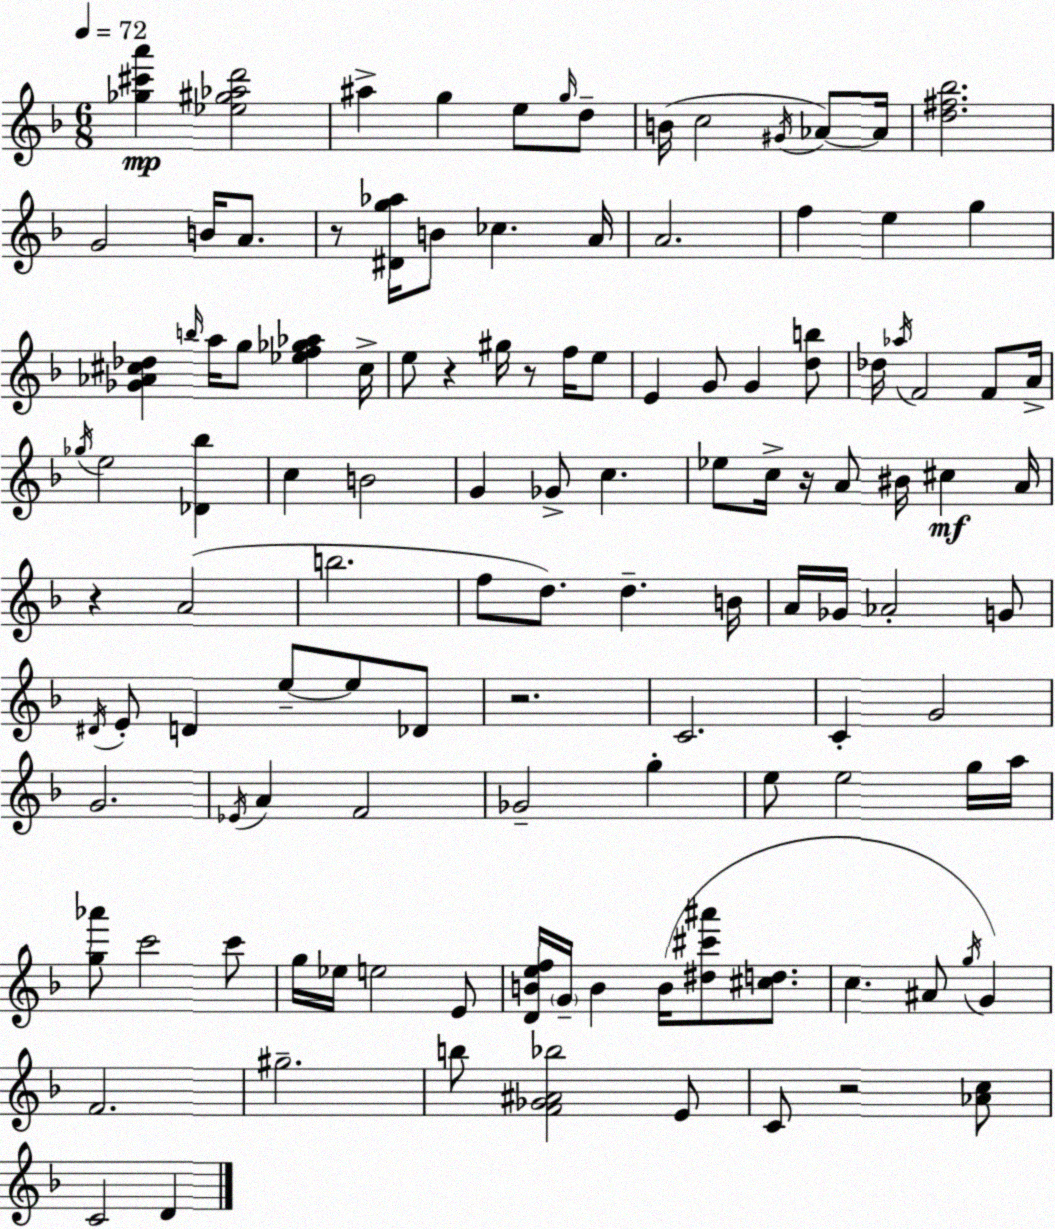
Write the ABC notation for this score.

X:1
T:
M:6/8
L:1/8
Q:1/4=72
K:Dm
!mp![_g^c'a']2 [_e^g_ad']4 | !accent!^a2 g2 e {g/2} !tenuto!d | (=B/2 c4 {/^G/2} _A-) _A/2 | [d^fb]6 |
G4 =B/2 A3/2 | z [^Dg_a]/2 =B _c3 =A/2 | A6 | f2 e2 g2 |
[_G_A^c_d]2 {=b/2} =a/2 =g [_ef_g_a]2 !accent!^c/2 | e z2 ^g/2 z f/2 e | E2 G G2 [d=b] | _d/2 {/_a/2} F4 F !accent!=A/2 |
{/_g/2} e4 [_Db]2 | c2 =B4 | G2 !accent!_G c3 | _e !accent!c/2 z/2 A ^B/2 !mf!^c2 A/2 |
z2 (A4 | =b6 | f d3/2) !tenuto!d3 =B/2 | A/2 _G/2 ._A4 =G |
{/^D/2} .E =D2 !tenuto!e- e _D | z6 | C6 | .C2 G4 |
G6 | {/_E/2} A2 F4 | !tenuto!_G4 .=g2 | e e4 g/2 a/2 |
[g_a'] c'4 c' | g/2 _e/2 =e4 =E | [D=Bef]/2 !tenuto!G/2 =B2 (=B/2 [^d^c'^a'] [^c=d]3/2 | c3 ^A {/g/2} G2) |
F6 | !tenuto!^g6 | =b [F_G^A_b]4 E | C z4 [_Ac] |
C4 D2 |]